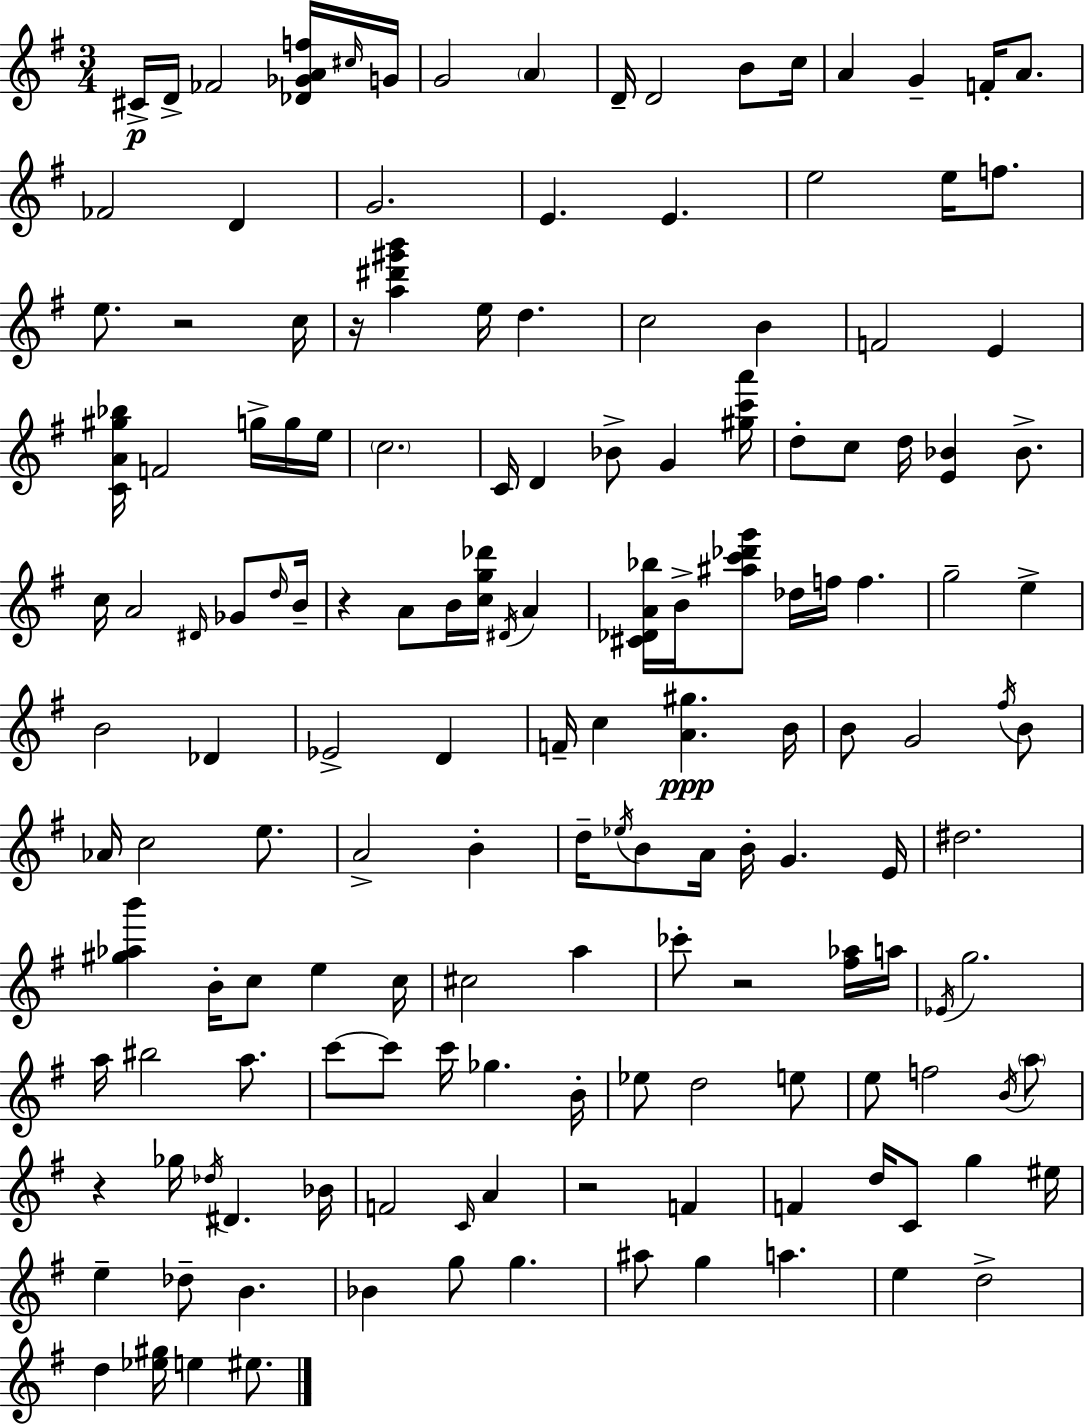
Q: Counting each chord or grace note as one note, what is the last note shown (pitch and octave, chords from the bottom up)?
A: E#5